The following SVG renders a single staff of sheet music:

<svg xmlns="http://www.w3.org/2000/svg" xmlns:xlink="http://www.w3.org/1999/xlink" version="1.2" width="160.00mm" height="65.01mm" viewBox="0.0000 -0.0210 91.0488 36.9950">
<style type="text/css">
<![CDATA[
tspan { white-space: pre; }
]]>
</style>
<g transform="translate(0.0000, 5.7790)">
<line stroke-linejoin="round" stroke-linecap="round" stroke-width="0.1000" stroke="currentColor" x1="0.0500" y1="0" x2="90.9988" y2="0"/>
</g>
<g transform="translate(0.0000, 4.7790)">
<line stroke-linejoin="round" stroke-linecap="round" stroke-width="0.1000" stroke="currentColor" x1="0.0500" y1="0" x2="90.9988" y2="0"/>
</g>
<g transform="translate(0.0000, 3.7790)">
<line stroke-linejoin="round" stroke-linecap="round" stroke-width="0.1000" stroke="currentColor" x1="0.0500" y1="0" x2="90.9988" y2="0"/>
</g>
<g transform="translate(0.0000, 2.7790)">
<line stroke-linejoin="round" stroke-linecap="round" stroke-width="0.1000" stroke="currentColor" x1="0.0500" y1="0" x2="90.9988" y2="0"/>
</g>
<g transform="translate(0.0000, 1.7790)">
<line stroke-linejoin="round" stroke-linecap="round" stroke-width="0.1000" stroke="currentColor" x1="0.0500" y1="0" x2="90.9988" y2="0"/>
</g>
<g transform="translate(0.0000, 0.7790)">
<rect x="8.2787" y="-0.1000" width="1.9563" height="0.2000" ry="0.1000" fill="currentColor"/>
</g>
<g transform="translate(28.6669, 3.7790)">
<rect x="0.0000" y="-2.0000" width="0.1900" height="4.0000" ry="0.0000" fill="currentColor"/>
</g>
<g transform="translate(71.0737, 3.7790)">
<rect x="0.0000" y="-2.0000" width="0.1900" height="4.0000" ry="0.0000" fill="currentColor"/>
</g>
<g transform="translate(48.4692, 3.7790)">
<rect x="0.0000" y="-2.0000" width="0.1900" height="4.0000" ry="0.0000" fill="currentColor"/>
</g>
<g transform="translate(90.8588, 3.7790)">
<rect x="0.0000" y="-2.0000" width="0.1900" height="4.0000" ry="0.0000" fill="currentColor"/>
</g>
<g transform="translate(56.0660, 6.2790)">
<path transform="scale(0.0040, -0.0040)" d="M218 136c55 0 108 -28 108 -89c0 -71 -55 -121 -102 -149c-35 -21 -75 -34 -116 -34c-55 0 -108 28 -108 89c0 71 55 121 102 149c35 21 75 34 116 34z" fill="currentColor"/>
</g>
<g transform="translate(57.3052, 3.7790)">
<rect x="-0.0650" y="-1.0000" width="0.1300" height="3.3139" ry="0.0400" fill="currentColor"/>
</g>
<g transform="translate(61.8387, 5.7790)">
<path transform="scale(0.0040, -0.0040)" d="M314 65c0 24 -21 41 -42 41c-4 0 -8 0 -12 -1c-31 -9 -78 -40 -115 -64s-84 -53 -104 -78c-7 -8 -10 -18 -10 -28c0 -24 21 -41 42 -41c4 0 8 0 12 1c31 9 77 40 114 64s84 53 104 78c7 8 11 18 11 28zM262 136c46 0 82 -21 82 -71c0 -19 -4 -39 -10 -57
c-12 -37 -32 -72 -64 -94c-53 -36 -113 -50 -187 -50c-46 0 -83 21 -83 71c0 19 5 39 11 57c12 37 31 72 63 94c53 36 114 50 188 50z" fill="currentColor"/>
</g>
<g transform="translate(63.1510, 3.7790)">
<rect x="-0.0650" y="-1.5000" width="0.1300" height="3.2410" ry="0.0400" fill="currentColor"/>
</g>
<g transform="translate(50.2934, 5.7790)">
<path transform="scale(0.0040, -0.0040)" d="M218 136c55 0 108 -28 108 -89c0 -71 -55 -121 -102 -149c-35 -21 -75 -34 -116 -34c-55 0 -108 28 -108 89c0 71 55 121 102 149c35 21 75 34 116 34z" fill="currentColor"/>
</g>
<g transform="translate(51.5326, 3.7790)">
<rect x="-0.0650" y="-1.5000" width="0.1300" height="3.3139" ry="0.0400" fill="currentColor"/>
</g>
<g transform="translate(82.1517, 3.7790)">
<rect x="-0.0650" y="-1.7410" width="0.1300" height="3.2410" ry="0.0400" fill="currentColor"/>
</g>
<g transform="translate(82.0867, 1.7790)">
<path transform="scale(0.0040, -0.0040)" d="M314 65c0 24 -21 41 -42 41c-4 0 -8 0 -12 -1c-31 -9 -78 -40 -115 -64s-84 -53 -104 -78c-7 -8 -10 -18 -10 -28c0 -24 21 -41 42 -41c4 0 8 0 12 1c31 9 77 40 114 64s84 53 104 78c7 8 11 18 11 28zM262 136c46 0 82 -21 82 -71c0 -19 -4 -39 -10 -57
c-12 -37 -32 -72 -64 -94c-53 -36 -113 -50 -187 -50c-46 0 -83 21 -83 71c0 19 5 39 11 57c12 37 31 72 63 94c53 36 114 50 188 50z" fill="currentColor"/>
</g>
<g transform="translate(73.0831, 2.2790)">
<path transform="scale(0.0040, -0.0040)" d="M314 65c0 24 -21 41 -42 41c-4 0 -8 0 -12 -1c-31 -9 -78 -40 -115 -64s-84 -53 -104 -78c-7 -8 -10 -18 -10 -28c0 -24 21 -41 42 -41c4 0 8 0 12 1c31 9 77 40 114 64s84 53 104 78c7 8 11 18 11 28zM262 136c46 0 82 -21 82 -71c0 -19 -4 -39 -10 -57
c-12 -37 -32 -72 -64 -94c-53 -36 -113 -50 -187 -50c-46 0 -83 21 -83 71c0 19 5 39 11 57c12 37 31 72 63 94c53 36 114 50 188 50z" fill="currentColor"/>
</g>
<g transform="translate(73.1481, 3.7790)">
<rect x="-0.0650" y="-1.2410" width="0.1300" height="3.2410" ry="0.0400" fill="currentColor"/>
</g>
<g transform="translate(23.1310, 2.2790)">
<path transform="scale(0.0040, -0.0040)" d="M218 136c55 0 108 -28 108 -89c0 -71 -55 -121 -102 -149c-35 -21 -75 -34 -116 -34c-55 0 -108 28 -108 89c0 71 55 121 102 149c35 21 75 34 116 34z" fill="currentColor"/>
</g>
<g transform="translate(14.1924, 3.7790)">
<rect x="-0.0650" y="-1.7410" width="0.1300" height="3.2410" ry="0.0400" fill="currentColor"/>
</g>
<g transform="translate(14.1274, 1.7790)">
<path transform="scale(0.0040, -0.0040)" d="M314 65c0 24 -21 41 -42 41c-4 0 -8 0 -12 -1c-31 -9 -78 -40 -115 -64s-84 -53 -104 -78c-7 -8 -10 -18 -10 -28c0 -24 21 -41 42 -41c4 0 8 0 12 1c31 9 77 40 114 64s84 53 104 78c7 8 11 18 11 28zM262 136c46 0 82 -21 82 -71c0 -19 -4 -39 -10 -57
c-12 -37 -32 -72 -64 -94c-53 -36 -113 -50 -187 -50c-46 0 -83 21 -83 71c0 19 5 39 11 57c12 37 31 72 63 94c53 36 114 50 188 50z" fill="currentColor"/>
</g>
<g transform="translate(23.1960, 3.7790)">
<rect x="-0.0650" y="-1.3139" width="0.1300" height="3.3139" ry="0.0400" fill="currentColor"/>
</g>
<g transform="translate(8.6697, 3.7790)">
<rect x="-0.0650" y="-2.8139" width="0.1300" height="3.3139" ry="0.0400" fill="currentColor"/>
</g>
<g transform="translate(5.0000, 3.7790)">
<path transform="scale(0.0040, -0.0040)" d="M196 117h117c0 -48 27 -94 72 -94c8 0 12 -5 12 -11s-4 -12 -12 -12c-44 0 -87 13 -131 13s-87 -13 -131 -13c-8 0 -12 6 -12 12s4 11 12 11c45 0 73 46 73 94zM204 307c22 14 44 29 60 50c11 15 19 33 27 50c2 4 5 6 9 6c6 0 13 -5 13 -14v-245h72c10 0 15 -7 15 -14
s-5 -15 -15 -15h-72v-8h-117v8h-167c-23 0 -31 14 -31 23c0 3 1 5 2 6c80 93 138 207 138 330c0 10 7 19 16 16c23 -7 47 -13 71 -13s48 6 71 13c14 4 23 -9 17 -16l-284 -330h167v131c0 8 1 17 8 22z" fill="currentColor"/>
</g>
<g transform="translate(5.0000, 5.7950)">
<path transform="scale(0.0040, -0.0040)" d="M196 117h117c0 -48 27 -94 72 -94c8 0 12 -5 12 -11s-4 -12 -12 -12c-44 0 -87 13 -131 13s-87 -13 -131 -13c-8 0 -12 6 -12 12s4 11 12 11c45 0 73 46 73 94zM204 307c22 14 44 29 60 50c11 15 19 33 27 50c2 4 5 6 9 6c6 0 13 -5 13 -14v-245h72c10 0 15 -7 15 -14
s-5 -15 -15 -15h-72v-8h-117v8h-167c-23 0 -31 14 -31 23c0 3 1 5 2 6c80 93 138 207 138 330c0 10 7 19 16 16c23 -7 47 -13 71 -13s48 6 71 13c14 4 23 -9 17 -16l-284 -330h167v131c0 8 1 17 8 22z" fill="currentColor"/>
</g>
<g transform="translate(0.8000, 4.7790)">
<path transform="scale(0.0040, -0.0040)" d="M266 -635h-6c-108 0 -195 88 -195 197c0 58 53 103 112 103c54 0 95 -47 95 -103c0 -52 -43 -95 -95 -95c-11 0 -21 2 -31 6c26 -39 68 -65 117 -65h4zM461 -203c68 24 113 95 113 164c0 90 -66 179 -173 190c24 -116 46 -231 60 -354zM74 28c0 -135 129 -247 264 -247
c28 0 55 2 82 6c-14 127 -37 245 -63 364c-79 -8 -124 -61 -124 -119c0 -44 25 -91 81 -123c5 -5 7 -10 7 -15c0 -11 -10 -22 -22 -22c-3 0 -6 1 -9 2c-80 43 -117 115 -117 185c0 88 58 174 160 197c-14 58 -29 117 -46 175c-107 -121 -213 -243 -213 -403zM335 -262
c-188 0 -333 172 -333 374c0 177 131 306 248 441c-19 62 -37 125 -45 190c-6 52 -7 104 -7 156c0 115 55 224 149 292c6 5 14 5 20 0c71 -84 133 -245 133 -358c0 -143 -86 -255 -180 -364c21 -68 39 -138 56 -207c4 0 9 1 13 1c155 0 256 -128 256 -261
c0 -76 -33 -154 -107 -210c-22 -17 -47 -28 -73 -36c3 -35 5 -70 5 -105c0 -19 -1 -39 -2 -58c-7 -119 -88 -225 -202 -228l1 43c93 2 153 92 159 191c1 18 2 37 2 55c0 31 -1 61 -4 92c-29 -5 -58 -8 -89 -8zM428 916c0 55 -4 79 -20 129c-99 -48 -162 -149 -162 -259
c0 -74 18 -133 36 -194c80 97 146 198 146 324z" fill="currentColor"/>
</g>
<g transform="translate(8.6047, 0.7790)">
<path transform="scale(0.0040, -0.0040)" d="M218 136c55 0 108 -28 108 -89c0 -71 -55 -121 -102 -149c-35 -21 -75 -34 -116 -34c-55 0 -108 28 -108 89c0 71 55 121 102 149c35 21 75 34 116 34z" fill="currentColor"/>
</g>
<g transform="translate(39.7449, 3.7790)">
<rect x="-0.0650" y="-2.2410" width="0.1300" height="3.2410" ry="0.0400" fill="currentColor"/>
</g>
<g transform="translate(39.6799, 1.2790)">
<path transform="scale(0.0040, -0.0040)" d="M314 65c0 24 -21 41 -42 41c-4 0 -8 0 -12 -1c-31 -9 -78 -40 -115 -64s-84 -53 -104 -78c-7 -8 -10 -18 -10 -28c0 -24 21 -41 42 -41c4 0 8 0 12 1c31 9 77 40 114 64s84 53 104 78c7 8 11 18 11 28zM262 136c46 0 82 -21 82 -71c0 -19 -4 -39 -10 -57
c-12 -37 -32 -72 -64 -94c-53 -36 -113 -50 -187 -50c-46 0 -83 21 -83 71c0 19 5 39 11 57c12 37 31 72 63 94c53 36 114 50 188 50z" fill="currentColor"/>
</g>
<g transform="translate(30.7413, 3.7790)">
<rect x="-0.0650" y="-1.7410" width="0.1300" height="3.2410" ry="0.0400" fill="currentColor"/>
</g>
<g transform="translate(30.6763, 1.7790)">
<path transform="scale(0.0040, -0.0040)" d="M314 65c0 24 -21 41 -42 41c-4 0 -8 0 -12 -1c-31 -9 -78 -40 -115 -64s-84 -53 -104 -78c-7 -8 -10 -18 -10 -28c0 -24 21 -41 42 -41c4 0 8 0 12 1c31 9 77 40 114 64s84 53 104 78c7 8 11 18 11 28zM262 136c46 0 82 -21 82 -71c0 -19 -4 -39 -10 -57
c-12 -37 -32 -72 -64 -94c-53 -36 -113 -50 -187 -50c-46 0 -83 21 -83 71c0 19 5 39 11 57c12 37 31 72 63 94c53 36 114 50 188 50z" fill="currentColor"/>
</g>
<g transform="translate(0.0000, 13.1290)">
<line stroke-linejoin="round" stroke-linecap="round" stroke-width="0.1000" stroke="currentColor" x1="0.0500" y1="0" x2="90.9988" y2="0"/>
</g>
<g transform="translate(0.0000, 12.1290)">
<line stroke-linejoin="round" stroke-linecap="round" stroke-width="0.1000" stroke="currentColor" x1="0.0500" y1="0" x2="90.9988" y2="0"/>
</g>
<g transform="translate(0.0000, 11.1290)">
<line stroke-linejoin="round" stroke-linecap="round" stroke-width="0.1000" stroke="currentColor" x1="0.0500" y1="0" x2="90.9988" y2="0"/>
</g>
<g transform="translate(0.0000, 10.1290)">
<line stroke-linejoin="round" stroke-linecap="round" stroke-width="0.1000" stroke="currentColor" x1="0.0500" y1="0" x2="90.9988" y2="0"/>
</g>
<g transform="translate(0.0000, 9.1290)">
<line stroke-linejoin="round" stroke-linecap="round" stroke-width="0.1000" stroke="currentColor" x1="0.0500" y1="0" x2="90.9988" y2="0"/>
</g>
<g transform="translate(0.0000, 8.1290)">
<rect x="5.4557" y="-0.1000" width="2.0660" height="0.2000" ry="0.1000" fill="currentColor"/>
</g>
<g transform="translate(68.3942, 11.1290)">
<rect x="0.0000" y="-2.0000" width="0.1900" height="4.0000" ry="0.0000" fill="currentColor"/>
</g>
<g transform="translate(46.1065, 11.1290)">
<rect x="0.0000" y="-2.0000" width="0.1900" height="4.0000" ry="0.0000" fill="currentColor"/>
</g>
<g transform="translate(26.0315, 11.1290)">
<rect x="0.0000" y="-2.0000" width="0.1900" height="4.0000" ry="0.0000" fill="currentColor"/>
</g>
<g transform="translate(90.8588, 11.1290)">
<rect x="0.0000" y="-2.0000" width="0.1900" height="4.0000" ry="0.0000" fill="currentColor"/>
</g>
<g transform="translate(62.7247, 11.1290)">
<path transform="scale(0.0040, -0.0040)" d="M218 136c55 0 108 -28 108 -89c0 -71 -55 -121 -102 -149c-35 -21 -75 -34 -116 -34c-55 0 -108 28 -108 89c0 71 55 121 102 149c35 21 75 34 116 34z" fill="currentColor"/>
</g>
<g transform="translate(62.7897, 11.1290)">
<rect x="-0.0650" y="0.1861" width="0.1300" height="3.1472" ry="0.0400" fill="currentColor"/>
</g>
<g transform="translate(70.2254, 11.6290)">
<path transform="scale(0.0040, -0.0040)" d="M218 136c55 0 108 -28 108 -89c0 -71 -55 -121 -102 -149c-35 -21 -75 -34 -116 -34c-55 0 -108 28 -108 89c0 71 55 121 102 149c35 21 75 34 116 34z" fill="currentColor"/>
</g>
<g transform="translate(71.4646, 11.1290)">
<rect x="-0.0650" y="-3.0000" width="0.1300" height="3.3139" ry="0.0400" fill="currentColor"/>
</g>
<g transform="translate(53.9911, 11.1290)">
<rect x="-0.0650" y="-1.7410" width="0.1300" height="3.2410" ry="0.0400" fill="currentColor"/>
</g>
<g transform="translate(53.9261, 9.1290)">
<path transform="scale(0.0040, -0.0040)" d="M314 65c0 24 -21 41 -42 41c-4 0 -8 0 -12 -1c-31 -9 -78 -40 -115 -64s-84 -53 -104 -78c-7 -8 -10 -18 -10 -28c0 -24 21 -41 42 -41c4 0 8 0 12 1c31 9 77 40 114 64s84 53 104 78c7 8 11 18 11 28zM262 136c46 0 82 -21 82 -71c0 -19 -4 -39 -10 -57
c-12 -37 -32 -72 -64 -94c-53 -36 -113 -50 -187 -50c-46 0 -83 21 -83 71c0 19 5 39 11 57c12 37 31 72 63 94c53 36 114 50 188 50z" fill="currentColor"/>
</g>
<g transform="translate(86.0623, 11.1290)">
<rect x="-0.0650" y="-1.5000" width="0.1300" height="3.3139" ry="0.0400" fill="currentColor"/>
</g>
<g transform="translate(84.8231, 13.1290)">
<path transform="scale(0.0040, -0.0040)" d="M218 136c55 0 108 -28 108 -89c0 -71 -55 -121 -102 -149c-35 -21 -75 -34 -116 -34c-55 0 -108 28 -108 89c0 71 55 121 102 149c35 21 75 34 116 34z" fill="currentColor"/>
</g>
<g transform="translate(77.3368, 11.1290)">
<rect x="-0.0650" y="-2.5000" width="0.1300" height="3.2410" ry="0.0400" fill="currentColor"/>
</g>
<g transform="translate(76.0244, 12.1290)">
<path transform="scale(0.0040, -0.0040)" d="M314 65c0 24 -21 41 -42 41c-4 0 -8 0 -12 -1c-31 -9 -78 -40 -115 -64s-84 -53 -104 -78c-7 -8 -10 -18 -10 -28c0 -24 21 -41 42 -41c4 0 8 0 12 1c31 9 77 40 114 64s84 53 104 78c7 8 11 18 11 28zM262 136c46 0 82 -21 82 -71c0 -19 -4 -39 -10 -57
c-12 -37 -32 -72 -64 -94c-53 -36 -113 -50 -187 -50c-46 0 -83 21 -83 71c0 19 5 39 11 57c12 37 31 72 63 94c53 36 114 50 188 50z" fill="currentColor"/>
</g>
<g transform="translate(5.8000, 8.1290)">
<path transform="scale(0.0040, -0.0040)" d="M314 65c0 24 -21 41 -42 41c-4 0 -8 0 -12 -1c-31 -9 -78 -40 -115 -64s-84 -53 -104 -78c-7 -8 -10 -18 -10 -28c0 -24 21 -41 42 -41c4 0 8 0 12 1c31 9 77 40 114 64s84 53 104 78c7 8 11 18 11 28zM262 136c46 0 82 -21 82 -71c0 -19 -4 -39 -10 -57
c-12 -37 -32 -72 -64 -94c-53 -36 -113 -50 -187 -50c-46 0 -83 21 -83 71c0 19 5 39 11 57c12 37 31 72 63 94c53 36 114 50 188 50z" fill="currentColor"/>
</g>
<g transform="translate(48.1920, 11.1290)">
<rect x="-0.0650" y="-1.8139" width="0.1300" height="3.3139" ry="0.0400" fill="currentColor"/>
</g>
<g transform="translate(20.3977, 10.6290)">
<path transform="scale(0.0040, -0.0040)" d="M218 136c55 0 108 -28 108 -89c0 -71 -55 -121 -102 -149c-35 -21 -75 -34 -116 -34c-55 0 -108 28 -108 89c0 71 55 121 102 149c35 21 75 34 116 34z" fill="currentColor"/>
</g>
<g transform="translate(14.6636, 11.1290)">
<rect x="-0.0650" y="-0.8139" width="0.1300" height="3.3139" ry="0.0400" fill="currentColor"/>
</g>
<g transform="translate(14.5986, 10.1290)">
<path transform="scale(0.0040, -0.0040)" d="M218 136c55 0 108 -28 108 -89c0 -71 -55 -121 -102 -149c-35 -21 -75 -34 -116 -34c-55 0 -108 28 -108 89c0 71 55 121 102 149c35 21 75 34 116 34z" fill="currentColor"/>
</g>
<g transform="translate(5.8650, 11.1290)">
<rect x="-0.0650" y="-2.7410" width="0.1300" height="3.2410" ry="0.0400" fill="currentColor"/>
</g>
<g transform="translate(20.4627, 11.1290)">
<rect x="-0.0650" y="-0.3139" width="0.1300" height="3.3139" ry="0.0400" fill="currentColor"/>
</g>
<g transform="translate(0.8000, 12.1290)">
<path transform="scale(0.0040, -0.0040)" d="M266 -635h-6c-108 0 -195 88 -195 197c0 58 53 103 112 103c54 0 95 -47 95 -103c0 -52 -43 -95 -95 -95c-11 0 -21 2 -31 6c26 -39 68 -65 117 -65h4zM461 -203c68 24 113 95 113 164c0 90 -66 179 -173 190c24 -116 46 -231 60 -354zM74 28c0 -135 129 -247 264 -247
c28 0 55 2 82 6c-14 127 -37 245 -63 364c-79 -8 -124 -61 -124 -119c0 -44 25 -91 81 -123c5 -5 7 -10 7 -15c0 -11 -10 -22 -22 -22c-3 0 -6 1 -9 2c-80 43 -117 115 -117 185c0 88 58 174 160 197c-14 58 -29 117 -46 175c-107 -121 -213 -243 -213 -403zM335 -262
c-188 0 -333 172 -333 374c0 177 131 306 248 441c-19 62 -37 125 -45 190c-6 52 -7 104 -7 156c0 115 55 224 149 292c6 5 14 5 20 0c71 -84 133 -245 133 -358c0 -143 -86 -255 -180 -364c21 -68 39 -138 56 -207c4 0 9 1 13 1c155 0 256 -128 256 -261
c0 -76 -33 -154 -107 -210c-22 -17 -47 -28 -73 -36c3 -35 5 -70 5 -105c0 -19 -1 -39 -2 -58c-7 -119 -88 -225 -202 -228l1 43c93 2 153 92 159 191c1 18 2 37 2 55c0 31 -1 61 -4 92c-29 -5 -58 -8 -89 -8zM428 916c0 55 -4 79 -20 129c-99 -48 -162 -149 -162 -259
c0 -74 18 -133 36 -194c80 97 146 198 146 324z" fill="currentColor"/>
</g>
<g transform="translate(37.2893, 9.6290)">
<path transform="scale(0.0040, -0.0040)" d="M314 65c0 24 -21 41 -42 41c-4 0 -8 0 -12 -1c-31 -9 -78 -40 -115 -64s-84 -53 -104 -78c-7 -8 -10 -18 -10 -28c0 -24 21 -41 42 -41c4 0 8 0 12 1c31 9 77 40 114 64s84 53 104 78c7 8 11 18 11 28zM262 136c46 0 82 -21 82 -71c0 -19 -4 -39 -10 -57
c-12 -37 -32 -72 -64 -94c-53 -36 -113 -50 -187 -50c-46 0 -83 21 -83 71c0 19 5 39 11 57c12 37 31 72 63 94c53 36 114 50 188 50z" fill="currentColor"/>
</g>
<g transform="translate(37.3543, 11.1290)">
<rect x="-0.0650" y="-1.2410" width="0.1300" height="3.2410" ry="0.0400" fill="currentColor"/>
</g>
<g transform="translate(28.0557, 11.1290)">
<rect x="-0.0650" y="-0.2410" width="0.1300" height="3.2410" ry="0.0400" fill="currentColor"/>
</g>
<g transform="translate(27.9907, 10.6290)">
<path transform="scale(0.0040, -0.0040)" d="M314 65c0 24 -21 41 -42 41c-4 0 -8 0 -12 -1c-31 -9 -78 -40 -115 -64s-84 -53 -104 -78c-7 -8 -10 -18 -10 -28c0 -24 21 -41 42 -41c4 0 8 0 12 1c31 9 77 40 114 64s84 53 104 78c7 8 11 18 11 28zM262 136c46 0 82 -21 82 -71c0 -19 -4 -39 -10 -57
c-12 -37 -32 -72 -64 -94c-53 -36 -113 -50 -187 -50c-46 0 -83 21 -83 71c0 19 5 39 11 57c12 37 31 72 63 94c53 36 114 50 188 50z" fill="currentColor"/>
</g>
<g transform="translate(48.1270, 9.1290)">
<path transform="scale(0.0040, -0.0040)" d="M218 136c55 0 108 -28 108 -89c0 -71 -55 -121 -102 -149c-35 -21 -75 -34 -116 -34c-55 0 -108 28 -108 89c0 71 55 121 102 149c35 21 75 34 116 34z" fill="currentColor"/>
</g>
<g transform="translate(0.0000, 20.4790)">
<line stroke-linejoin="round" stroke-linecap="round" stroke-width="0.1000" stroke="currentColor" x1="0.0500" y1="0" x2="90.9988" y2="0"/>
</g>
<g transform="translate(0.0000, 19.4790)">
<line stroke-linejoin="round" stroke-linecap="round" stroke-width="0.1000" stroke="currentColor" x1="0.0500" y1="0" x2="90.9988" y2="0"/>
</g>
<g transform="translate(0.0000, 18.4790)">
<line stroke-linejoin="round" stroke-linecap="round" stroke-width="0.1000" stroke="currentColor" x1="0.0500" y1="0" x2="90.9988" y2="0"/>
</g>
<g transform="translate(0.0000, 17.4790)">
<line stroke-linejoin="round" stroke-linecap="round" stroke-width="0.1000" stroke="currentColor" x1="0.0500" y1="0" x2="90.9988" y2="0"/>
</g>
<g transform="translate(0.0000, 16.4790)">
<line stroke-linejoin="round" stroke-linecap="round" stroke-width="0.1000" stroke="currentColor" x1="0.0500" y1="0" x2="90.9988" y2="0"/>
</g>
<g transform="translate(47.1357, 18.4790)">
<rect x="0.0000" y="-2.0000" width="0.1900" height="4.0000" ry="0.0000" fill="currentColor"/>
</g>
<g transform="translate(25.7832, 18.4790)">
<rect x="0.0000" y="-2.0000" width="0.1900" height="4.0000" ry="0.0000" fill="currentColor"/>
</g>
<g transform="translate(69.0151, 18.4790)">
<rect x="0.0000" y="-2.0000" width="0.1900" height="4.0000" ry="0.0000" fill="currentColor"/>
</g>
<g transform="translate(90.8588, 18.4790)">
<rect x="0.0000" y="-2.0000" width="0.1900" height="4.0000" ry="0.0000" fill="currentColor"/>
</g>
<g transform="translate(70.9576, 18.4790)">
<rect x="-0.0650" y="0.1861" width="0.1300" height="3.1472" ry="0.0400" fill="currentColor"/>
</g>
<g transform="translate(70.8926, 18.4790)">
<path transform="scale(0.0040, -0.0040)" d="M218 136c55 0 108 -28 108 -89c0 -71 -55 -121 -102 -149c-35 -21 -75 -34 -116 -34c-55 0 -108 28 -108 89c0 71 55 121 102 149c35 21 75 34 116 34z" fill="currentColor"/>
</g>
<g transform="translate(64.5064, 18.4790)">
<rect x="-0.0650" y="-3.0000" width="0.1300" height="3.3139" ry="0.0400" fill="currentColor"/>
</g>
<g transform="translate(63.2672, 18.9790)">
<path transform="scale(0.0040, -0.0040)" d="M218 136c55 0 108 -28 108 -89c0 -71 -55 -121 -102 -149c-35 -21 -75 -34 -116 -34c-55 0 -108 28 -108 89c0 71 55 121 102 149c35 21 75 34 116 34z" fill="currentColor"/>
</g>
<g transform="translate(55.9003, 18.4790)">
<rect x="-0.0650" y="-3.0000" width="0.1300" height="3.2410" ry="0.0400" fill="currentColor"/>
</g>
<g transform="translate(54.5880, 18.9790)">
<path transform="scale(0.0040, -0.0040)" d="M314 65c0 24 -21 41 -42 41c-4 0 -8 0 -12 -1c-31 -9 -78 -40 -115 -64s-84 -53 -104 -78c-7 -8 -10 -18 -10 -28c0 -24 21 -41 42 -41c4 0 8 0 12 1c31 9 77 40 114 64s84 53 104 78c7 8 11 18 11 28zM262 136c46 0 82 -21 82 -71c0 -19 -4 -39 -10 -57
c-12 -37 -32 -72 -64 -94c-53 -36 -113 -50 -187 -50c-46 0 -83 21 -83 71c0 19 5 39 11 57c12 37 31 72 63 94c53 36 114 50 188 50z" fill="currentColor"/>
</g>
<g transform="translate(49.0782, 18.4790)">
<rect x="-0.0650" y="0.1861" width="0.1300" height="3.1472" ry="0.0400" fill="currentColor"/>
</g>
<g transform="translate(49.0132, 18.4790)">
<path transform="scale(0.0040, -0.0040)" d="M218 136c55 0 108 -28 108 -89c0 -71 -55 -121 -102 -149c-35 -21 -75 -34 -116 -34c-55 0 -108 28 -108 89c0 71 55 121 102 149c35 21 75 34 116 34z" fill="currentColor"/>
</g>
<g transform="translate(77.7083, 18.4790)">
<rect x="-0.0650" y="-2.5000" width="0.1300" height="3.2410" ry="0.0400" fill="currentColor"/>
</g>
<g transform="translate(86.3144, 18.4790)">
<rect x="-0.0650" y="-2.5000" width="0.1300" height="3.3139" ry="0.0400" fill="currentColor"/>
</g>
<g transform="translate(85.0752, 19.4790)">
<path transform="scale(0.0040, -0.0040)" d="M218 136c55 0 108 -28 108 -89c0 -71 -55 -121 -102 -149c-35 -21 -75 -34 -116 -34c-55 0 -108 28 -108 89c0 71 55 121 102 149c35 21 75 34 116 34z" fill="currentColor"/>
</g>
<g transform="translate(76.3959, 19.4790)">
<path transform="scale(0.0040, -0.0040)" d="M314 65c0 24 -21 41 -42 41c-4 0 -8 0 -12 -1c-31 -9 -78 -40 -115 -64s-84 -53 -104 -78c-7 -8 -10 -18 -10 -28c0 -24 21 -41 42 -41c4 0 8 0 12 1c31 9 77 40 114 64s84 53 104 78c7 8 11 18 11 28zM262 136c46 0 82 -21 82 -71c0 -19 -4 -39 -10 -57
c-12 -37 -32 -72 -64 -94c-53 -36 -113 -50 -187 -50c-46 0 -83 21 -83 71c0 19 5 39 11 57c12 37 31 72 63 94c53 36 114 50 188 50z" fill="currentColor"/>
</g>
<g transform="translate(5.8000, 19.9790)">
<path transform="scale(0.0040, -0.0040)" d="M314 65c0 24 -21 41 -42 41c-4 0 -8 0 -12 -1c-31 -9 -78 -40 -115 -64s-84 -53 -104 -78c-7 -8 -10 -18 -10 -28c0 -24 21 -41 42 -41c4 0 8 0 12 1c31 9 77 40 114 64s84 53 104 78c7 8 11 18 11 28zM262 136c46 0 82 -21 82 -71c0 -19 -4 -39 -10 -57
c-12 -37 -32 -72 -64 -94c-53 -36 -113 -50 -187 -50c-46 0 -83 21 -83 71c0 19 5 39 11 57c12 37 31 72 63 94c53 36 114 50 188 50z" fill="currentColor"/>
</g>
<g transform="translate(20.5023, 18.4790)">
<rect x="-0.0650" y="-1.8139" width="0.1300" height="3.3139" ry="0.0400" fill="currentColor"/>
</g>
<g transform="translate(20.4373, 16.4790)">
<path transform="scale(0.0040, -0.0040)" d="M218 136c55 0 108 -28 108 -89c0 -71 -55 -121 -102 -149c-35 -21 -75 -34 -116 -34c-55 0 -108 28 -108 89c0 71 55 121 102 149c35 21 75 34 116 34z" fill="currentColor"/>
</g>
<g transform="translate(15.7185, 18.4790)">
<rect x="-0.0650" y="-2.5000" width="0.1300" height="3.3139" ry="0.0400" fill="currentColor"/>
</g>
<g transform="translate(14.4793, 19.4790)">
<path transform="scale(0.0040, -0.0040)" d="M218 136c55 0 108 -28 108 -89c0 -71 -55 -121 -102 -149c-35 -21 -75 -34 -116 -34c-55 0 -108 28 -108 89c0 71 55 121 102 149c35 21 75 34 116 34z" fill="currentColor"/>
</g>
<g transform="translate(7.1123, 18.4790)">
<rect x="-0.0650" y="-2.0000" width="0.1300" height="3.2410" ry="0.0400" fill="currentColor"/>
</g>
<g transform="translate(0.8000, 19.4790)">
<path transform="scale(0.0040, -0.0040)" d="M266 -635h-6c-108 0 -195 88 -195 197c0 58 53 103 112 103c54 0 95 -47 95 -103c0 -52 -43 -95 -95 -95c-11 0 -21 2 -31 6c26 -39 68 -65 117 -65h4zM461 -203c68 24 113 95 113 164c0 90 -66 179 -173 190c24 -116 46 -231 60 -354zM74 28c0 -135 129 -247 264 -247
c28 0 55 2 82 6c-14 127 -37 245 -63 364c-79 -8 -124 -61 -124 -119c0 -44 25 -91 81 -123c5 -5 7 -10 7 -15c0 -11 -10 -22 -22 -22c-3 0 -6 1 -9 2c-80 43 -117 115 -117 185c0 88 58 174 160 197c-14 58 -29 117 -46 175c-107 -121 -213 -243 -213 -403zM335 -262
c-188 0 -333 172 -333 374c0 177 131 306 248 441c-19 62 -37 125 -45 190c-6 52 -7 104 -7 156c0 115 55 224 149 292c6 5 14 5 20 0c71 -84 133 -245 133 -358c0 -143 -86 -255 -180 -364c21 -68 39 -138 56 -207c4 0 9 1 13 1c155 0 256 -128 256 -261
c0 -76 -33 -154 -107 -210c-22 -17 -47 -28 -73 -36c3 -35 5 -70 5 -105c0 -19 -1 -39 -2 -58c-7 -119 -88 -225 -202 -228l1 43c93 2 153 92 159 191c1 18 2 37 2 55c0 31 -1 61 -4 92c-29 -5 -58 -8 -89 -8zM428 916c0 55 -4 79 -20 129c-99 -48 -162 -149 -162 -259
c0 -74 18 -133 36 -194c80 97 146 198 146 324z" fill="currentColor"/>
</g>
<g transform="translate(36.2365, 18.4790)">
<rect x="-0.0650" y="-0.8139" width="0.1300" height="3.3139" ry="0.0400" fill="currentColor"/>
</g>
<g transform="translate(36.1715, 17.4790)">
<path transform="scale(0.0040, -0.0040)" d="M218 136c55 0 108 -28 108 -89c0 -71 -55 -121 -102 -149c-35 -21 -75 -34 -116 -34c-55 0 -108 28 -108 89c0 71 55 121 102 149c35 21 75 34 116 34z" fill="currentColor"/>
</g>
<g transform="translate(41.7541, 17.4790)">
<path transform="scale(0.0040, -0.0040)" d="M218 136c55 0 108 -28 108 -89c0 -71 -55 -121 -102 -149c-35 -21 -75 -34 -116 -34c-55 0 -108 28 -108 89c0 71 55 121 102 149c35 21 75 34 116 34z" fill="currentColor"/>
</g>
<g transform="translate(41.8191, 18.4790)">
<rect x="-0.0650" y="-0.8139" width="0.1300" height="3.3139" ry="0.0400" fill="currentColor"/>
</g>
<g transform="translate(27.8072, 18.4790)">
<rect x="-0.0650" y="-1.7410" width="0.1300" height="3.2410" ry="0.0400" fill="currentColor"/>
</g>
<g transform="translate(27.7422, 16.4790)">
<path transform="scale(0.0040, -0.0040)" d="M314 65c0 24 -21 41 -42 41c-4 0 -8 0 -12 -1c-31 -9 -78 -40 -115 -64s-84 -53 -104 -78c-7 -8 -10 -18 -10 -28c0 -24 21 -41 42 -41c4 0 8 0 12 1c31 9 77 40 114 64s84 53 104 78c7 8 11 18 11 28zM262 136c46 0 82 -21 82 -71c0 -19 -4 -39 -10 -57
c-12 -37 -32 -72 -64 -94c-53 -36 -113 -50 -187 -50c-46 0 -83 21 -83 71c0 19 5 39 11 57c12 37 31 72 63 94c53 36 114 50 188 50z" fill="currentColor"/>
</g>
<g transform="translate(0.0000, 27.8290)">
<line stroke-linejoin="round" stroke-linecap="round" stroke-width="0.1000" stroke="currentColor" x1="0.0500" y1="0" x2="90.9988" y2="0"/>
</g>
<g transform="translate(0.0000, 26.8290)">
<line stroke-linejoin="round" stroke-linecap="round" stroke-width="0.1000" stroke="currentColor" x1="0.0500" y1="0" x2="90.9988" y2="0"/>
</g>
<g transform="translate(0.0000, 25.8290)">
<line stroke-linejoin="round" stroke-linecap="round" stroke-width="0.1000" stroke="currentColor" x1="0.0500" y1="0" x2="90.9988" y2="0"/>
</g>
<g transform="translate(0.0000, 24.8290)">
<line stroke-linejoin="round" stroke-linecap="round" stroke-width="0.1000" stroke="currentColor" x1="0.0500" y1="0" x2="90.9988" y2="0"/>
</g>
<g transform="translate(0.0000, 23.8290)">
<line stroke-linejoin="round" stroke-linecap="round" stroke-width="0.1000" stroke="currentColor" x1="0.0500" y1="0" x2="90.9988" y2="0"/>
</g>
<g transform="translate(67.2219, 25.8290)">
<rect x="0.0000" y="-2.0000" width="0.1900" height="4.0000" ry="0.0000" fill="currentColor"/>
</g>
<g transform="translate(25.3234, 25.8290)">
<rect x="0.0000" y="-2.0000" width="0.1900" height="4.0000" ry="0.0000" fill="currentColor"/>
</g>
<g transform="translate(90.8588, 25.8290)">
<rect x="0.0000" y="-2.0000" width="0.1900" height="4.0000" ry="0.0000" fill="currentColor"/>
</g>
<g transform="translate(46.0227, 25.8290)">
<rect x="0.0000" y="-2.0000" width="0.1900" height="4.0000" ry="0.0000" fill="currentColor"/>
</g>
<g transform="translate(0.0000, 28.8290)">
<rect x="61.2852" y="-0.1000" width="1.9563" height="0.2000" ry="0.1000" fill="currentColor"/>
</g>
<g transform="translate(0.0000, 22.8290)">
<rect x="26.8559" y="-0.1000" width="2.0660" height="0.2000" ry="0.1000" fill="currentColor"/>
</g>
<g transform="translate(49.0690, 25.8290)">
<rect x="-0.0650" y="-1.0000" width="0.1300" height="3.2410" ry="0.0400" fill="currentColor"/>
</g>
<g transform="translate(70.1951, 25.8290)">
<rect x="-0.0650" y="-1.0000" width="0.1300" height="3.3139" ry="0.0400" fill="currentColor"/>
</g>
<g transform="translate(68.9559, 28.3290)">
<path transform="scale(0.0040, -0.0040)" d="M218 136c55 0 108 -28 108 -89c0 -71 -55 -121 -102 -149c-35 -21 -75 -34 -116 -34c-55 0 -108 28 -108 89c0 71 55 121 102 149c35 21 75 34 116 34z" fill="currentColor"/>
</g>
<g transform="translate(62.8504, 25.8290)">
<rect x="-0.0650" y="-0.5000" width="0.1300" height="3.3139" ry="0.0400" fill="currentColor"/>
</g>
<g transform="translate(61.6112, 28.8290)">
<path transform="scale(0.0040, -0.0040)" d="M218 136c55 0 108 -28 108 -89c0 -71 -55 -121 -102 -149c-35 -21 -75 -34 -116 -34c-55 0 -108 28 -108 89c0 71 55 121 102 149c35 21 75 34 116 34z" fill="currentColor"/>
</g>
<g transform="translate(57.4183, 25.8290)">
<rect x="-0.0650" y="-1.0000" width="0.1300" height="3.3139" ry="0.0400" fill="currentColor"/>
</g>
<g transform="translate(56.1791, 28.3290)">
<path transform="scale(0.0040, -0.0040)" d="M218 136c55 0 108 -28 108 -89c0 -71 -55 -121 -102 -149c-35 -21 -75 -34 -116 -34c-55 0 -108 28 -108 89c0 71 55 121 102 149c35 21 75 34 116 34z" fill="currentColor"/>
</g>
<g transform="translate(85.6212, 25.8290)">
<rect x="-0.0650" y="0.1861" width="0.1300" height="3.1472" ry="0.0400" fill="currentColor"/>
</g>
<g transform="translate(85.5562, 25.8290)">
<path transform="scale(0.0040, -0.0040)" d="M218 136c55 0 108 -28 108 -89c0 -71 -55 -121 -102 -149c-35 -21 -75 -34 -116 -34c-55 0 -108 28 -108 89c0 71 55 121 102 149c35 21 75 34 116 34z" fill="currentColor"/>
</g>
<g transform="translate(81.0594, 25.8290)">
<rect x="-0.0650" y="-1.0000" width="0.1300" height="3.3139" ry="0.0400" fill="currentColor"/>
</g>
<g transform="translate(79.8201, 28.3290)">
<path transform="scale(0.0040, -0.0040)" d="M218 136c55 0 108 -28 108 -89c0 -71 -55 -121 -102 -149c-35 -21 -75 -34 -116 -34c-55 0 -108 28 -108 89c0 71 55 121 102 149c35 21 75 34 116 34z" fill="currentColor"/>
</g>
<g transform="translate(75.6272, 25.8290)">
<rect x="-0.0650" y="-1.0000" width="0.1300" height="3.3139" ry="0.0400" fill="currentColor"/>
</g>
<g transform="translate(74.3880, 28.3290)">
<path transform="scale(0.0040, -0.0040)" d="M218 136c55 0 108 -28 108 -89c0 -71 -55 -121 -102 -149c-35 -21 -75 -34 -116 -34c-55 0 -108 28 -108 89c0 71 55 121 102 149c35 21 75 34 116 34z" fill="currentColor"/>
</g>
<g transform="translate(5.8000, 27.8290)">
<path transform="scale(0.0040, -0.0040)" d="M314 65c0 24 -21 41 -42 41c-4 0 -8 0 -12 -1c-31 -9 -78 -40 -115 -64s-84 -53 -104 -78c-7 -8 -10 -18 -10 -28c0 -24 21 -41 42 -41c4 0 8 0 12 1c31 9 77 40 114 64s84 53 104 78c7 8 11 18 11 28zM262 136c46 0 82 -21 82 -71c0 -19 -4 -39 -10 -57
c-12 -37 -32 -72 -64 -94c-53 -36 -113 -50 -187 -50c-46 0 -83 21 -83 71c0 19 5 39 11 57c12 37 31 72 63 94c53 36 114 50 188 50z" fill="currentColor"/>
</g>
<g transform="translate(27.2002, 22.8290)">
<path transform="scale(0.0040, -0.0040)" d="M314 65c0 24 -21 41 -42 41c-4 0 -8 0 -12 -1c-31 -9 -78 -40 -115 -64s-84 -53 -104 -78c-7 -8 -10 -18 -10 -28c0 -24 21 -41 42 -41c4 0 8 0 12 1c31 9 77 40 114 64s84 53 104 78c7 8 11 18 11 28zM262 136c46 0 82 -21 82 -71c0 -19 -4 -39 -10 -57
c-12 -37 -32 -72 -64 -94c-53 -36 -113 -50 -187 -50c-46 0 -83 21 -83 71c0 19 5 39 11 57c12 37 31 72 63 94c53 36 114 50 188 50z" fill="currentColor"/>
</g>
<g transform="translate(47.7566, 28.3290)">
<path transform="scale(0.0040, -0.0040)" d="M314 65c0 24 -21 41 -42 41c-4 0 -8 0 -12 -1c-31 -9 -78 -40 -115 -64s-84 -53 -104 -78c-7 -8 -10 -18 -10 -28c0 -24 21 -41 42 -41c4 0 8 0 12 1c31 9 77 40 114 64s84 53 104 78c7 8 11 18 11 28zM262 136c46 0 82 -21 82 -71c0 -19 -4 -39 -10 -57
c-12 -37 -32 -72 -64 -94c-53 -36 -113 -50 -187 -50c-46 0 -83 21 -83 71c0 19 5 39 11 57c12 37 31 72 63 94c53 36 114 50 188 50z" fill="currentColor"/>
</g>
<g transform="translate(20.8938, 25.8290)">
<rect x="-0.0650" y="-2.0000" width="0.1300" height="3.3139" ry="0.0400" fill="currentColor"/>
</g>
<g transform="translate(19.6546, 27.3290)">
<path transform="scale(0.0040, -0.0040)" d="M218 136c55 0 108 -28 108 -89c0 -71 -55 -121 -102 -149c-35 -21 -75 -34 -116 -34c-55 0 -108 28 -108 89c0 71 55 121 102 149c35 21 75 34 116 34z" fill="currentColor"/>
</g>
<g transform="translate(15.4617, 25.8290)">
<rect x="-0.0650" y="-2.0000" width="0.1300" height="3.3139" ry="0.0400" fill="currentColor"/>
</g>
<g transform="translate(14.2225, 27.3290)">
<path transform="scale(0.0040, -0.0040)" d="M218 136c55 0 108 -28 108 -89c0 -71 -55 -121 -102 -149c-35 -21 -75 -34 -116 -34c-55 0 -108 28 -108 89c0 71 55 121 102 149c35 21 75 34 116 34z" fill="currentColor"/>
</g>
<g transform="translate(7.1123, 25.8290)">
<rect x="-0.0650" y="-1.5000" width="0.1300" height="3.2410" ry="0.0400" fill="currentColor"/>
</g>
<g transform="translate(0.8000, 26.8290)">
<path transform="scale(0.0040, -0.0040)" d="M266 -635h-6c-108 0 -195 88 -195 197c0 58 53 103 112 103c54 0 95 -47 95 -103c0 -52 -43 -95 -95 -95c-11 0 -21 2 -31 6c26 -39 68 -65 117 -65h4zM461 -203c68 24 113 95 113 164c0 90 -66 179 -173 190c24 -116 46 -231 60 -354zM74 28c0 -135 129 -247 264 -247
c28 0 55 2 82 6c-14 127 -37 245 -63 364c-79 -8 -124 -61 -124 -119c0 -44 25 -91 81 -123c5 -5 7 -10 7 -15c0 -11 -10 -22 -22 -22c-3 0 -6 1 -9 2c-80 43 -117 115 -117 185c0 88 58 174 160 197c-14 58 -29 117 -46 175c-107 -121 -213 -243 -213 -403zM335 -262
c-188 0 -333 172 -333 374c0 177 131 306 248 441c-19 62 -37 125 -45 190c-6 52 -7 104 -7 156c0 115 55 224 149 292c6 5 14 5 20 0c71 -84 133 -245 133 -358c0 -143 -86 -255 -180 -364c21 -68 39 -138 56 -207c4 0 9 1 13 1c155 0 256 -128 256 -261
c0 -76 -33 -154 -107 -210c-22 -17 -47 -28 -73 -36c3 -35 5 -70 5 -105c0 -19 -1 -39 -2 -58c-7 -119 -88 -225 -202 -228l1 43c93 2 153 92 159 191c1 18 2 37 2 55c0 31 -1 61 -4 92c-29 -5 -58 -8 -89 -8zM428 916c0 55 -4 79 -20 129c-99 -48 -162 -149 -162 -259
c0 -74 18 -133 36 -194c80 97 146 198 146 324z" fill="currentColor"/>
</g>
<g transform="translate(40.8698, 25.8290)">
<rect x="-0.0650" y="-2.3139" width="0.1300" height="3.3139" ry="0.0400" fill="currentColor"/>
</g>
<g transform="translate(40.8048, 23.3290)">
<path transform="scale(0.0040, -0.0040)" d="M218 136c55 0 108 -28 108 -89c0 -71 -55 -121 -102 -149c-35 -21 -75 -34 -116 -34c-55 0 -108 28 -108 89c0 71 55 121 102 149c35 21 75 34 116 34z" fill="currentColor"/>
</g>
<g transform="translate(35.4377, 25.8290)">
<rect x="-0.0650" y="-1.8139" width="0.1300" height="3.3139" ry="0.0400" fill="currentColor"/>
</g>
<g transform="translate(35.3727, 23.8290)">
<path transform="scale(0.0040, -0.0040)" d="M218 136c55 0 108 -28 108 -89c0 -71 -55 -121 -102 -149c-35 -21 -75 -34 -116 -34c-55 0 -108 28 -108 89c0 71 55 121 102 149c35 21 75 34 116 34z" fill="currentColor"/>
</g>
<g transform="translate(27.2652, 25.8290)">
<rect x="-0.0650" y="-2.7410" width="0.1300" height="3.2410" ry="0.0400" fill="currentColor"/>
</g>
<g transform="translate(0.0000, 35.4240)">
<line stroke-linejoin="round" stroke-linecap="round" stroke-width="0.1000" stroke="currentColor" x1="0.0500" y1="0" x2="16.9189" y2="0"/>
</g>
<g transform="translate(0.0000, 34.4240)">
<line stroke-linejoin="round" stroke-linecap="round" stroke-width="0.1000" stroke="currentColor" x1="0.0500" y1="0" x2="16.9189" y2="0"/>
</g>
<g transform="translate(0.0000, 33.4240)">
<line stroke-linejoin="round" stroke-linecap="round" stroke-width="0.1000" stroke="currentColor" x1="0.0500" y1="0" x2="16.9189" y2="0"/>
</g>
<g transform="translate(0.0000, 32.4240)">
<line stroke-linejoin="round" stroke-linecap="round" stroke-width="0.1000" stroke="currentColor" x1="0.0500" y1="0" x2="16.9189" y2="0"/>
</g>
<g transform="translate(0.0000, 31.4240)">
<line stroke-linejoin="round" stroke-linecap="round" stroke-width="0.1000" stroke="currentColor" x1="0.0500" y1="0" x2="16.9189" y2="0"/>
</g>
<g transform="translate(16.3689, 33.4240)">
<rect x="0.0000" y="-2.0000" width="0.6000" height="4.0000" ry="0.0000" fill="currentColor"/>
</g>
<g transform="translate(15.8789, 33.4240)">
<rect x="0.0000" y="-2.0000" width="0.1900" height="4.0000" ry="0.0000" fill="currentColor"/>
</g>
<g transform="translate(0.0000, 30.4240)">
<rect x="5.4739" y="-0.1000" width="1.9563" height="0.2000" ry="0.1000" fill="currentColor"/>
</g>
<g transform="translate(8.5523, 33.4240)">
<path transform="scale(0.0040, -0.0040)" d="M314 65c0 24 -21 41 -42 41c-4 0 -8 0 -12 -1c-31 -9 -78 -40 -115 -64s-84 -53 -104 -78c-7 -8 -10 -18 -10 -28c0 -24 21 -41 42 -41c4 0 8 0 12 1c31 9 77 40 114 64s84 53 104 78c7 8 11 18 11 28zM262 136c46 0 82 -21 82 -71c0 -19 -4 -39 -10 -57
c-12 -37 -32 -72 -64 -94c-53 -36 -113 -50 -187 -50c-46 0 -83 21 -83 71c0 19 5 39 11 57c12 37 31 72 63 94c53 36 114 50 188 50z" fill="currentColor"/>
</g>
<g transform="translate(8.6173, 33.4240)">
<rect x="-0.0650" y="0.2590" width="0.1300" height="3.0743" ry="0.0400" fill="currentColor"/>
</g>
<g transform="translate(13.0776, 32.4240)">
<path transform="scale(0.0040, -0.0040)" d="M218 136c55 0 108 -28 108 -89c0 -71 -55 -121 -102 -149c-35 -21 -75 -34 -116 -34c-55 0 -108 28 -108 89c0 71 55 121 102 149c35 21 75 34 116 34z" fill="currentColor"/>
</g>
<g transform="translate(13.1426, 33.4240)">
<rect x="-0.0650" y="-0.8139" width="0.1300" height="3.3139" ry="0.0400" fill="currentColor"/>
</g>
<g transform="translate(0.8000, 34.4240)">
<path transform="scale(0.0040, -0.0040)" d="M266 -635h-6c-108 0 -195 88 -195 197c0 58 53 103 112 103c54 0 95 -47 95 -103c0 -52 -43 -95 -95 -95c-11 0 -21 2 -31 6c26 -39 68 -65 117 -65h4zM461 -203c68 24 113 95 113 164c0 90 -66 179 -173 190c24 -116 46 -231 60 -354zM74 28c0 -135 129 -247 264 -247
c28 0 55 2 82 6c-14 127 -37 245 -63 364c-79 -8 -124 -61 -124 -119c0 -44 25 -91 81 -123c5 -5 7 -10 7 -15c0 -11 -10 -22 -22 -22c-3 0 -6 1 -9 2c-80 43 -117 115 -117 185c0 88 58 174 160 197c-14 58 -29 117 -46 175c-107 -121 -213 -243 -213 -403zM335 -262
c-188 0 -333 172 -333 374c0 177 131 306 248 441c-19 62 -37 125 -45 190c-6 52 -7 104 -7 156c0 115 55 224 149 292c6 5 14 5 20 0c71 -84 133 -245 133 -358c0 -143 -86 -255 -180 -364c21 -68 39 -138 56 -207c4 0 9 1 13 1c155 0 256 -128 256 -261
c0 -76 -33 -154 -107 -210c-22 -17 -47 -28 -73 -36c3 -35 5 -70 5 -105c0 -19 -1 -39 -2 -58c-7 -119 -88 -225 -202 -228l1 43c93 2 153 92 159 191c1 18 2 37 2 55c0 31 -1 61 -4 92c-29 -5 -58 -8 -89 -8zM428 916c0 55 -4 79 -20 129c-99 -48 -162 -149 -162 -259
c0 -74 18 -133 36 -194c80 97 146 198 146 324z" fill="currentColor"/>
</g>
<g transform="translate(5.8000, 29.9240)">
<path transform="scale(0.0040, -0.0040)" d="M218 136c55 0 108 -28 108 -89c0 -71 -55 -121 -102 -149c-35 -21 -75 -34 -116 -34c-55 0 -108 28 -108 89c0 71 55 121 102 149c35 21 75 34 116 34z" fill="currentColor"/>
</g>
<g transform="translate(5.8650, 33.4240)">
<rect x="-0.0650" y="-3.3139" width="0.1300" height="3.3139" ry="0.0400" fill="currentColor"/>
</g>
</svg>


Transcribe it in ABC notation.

X:1
T:
M:4/4
L:1/8
K:C
a2 f4 e2 | f4 g4 | E2 D2 E4 | e4 f4 |
a4 d2 c2 | c4 e4 | f2 f4 B2 | A2 G4 E2 |
F4 G2 f2 | f4 d2 d2 | B2 A4 A2 | B2 G4 G2 |
E4 F2 F2 | a4 f2 g2 | D4 D2 C2 | D2 D2 D2 B2 |
b2 B4 d2 |]